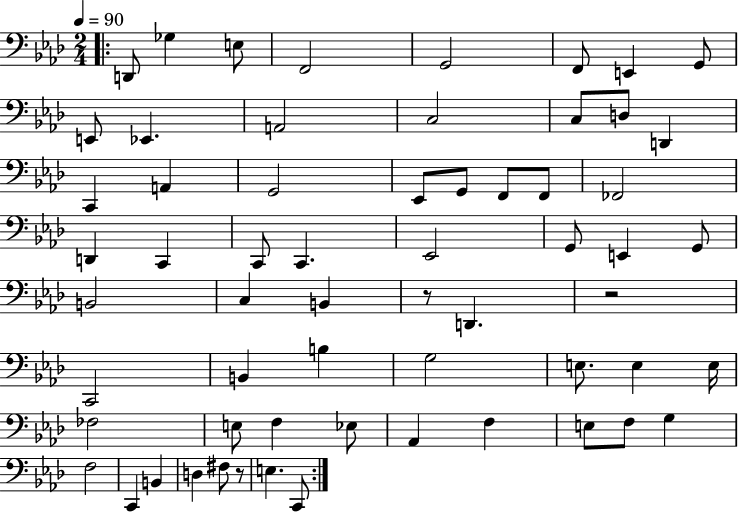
X:1
T:
M:2/4
L:1/8
Q:1/4=90
K:Ab clef=bass
|: =D,, _G,2 =E, | F,,4 | G,,4 | F,, =E,,2 G,, |
=E,, _E,,3 | =A,,4 | C,4 | C, =D, =D,,2 |
C,,2 =A,,2 | G,,4 | E,, G,, F,, F,, | _F,,4 |
=D,,2 C,,2 | C,, C,,3 | E,,4 | G,, =E,,2 G,, |
=B,,4 | C,2 =B,,2 | z =D,,3 | z4 |
C,,4 | =B,,2 =B,2 | G,4 | =E,3/2 =E,2 =E,/2 |
_F,4 | =E, F,2 _E, | A,,2 F,2 | =E, F, G,2 |
F,4 | C,,2 =B,,2 | =D,2 ^F, z | =E,3 C,, :|